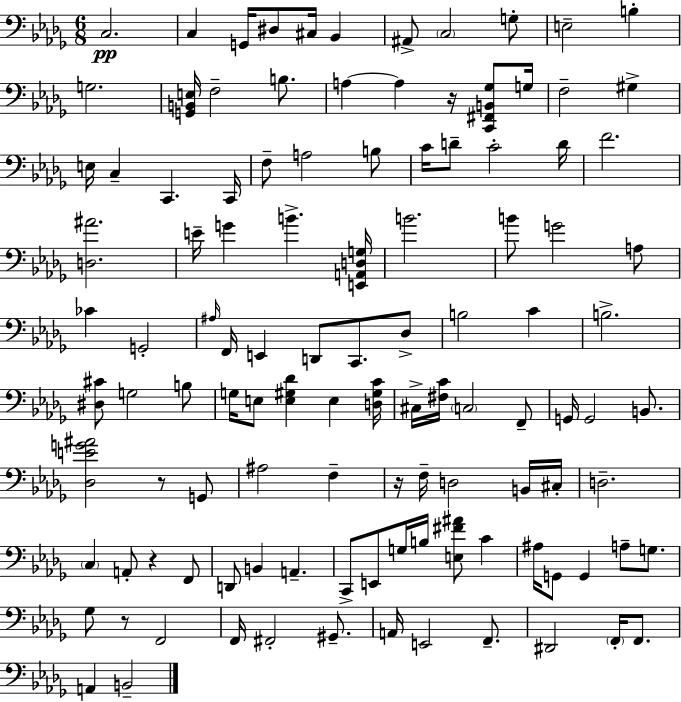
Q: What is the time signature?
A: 6/8